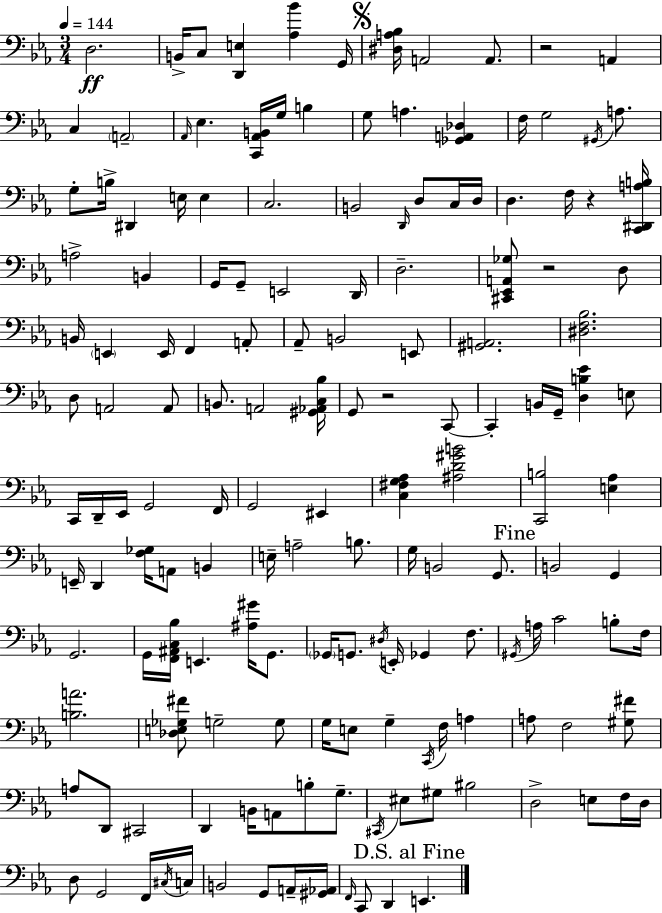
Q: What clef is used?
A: bass